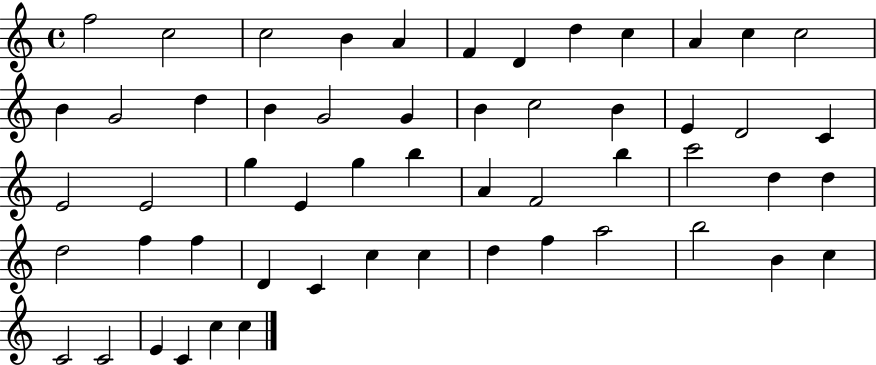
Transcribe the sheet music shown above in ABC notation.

X:1
T:
M:C
L:1/8
K:C
f4 c4 | c4 B2 A2 | F2 D2 d2 c2 | A2 c2 c4 |
B2 G4 d2 | B2 G4 G2 | B2 c4 B2 | E2 D4 C2 |
E4 E4 | g2 E2 g2 b2 | A2 F4 b2 | c'4 d2 d2 |
d4 f2 f2 | D2 C2 c2 c2 | d2 f2 a4 | b4 B2 c2 |
C4 C4 | E2 C2 c2 c2 |]